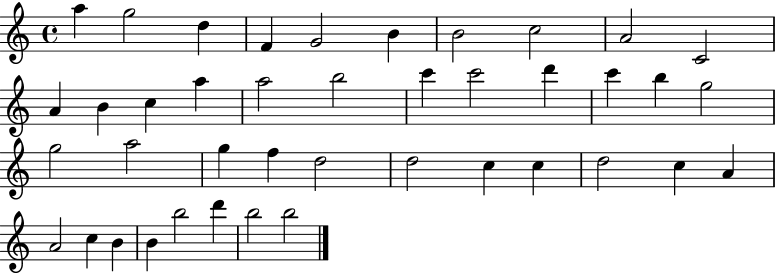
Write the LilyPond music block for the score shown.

{
  \clef treble
  \time 4/4
  \defaultTimeSignature
  \key c \major
  a''4 g''2 d''4 | f'4 g'2 b'4 | b'2 c''2 | a'2 c'2 | \break a'4 b'4 c''4 a''4 | a''2 b''2 | c'''4 c'''2 d'''4 | c'''4 b''4 g''2 | \break g''2 a''2 | g''4 f''4 d''2 | d''2 c''4 c''4 | d''2 c''4 a'4 | \break a'2 c''4 b'4 | b'4 b''2 d'''4 | b''2 b''2 | \bar "|."
}